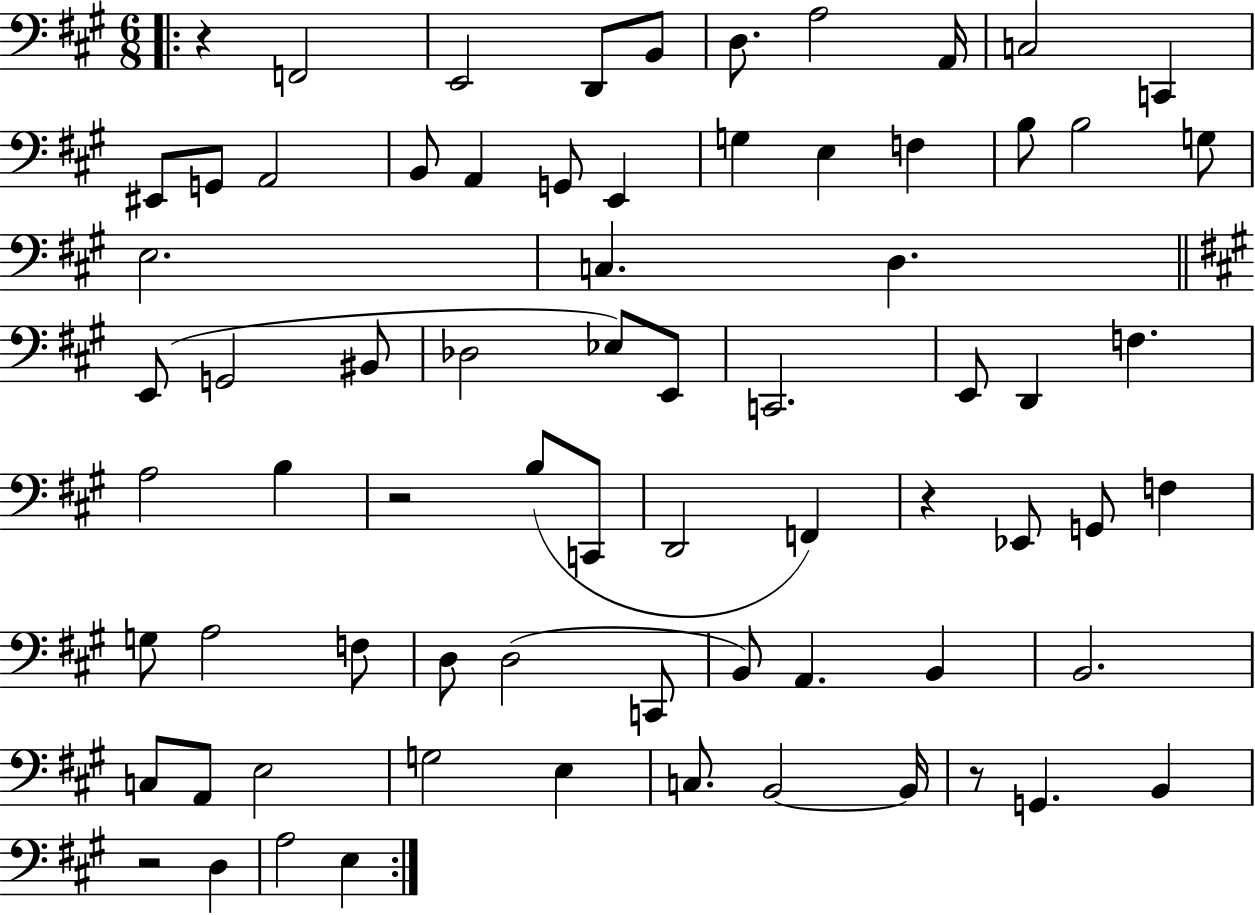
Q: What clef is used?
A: bass